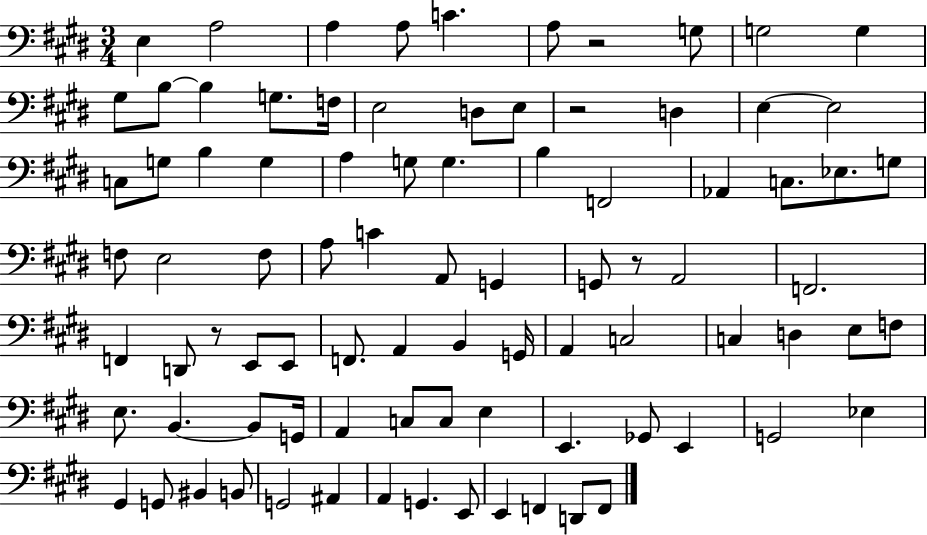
{
  \clef bass
  \numericTimeSignature
  \time 3/4
  \key e \major
  e4 a2 | a4 a8 c'4. | a8 r2 g8 | g2 g4 | \break gis8 b8~ b4 g8. f16 | e2 d8 e8 | r2 d4 | e4~ e2 | \break c8 g8 b4 g4 | a4 g8 g4. | b4 f,2 | aes,4 c8. ees8. g8 | \break f8 e2 f8 | a8 c'4 a,8 g,4 | g,8 r8 a,2 | f,2. | \break f,4 d,8 r8 e,8 e,8 | f,8. a,4 b,4 g,16 | a,4 c2 | c4 d4 e8 f8 | \break e8. b,4.~ b,8 g,16 | a,4 c8 c8 e4 | e,4. ges,8 e,4 | g,2 ees4 | \break gis,4 g,8 bis,4 b,8 | g,2 ais,4 | a,4 g,4. e,8 | e,4 f,4 d,8 f,8 | \break \bar "|."
}